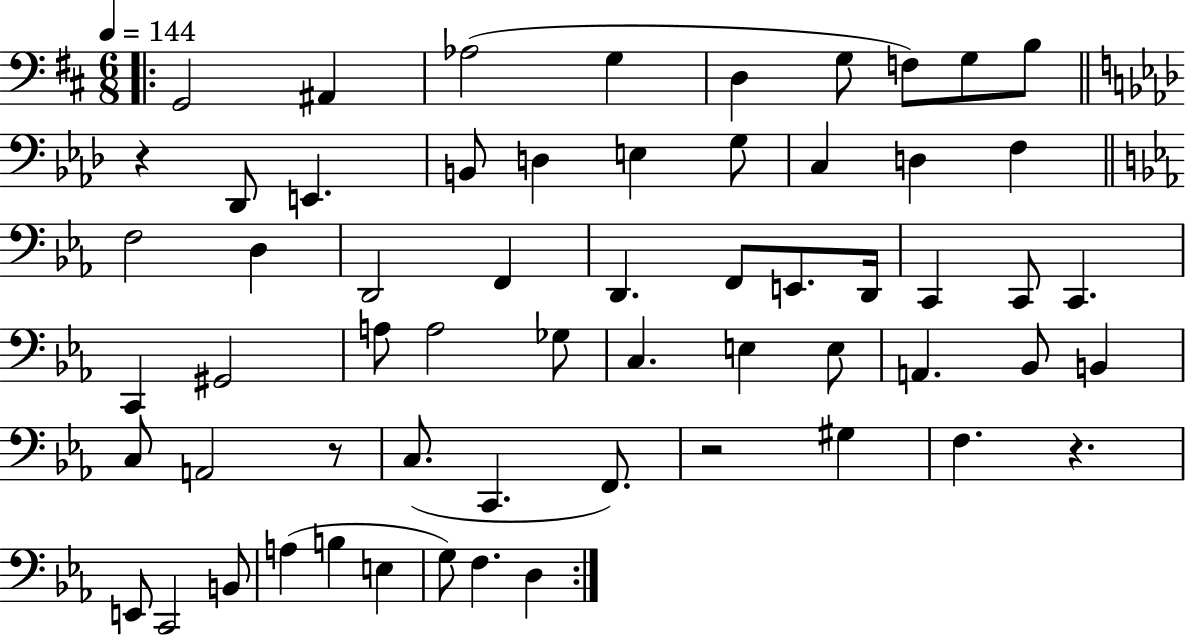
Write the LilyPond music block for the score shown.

{
  \clef bass
  \numericTimeSignature
  \time 6/8
  \key d \major
  \tempo 4 = 144
  \repeat volta 2 { \bar ".|:" g,2 ais,4 | aes2( g4 | d4 g8 f8) g8 b8 | \bar "||" \break \key aes \major r4 des,8 e,4. | b,8 d4 e4 g8 | c4 d4 f4 | \bar "||" \break \key c \minor f2 d4 | d,2 f,4 | d,4. f,8 e,8. d,16 | c,4 c,8 c,4. | \break c,4 gis,2 | a8 a2 ges8 | c4. e4 e8 | a,4. bes,8 b,4 | \break c8 a,2 r8 | c8.( c,4. f,8.) | r2 gis4 | f4. r4. | \break e,8 c,2 b,8 | a4( b4 e4 | g8) f4. d4 | }
}